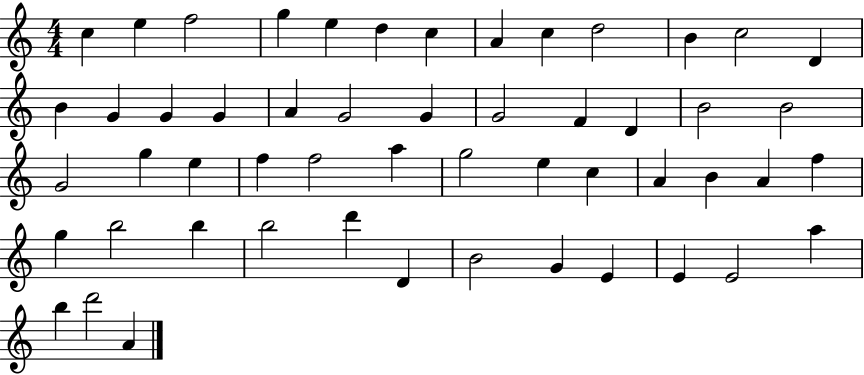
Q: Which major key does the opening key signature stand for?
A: C major